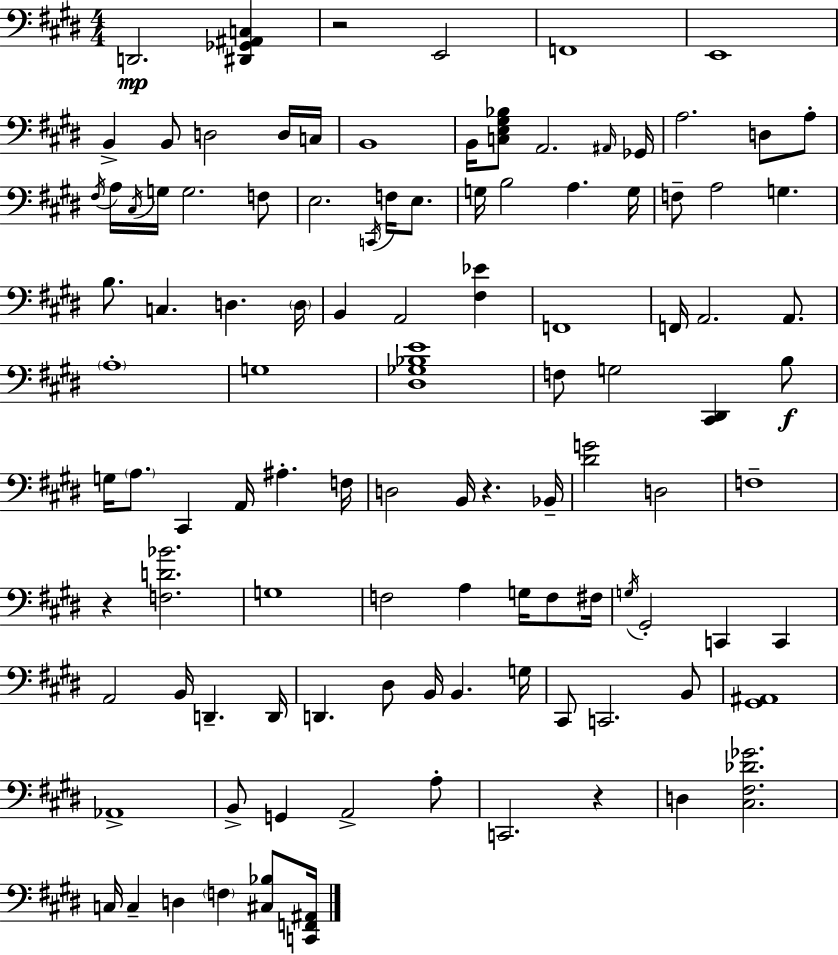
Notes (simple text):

D2/h. [D#2,Gb2,A#2,C3]/q R/h E2/h F2/w E2/w B2/q B2/e D3/h D3/s C3/s B2/w B2/s [C3,E3,G#3,Bb3]/e A2/h. {A#2/s} Gb2/s A3/h. D3/e A3/e {F#3/s} A3/s {C#3/s} G3/s G3/h. F3/e E3/h. {C2/s} F3/s E3/e. G3/s B3/h A3/q. G3/s F3/e A3/h G3/q. B3/e. C3/q. D3/q. D3/s B2/q A2/h [F#3,Eb4]/q F2/w F2/s A2/h. A2/e. A3/w G3/w [D#3,Gb3,Bb3,E4]/w F3/e G3/h [C#2,D#2]/q B3/e G3/s A3/e. C#2/q A2/s A#3/q. F3/s D3/h B2/s R/q. Bb2/s [D#4,G4]/h D3/h F3/w R/q [F3,D4,Bb4]/h. G3/w F3/h A3/q G3/s F3/e F#3/s {G3/s} G#2/h C2/q C2/q A2/h B2/s D2/q. D2/s D2/q. D#3/e B2/s B2/q. G3/s C#2/e C2/h. B2/e [G#2,A#2]/w Ab2/w B2/e G2/q A2/h A3/e C2/h. R/q D3/q [C#3,F#3,Db4,Gb4]/h. C3/s C3/q D3/q F3/q [C#3,Bb3]/e [C2,F2,A#2]/s